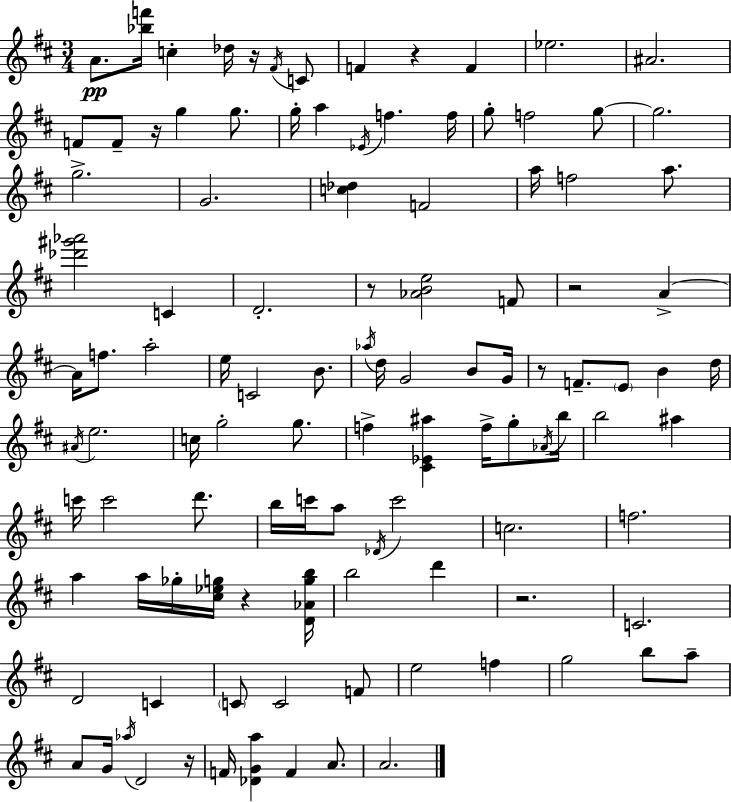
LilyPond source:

{
  \clef treble
  \numericTimeSignature
  \time 3/4
  \key d \major
  a'8.\pp <bes'' f'''>16 c''4-. des''16 r16 \acciaccatura { fis'16 } c'8 | f'4 r4 f'4 | ees''2. | ais'2. | \break f'8 f'8-- r16 g''4 g''8. | g''16-. a''4 \acciaccatura { ees'16 } f''4. f''16 | g''8-. f''2 g''8~ | g''2. | \break g''2.-> | g'2. | <c'' des''>4 f'2 | a''16 f''2 a''8. | \break <des''' gis''' aes'''>2 c'4 | d'2.-. | r8 <aes' b' e''>2 f'8 | r2 a'4->~ | \break a'16 f''8. a''2-. | e''16 c'2 b'8. | \acciaccatura { aes''16 } d''16 g'2 b'8 g'16 | r8 f'8.-- \parenthesize e'8 b'4 d''16 | \break \acciaccatura { ais'16 } e''2. | c''16 g''2-. g''8. | f''4-> <cis' ees' ais''>4 f''16-> g''8-. \acciaccatura { aes'16 } b''16 | b''2 ais''4 | \break c'''16 c'''2 d'''8. | b''16 c'''16 a''8 \acciaccatura { des'16 } c'''2 | c''2. | f''2. | \break a''4 a''16 ges''16-. <cis'' ees'' g''>16 r4 <d' aes' g'' b''>16 | b''2 d'''4 | r2. | c'2. | \break d'2 c'4 | \parenthesize c'8 c'2 f'8 | e''2 f''4 | g''2 b''8 a''8-- | \break a'8 g'16 \acciaccatura { aes''16 } d'2 r16 | f'16 <des' g' a''>4 f'4 a'8. | a'2. | \bar "|."
}